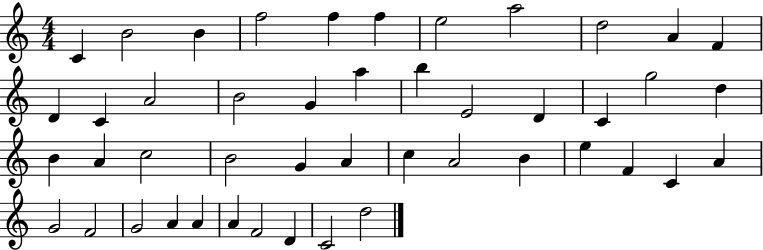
{
  \clef treble
  \numericTimeSignature
  \time 4/4
  \key c \major
  c'4 b'2 b'4 | f''2 f''4 f''4 | e''2 a''2 | d''2 a'4 f'4 | \break d'4 c'4 a'2 | b'2 g'4 a''4 | b''4 e'2 d'4 | c'4 g''2 d''4 | \break b'4 a'4 c''2 | b'2 g'4 a'4 | c''4 a'2 b'4 | e''4 f'4 c'4 a'4 | \break g'2 f'2 | g'2 a'4 a'4 | a'4 f'2 d'4 | c'2 d''2 | \break \bar "|."
}